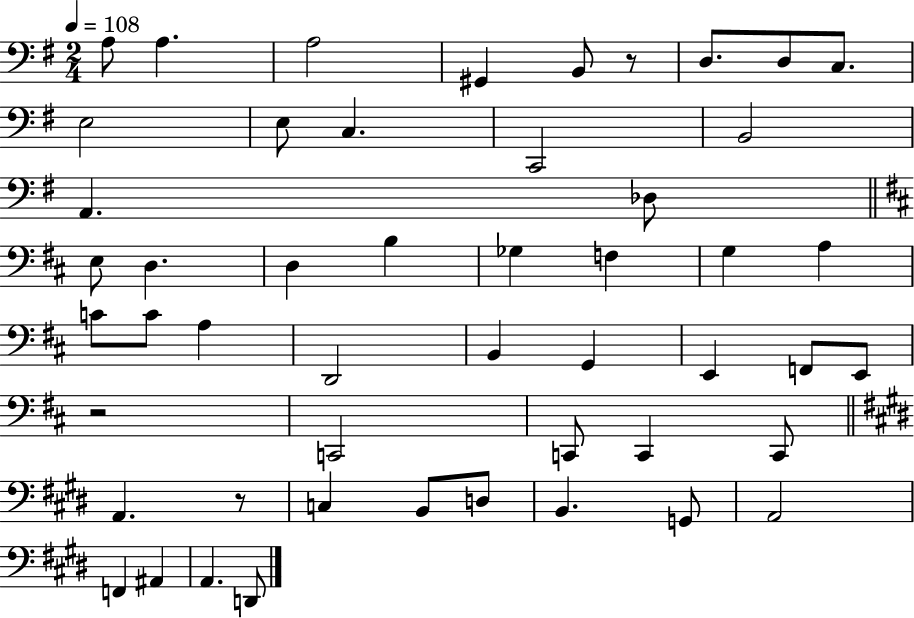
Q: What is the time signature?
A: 2/4